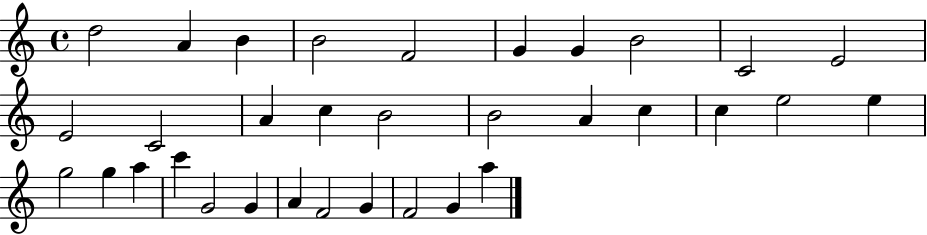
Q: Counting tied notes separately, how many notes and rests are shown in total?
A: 33